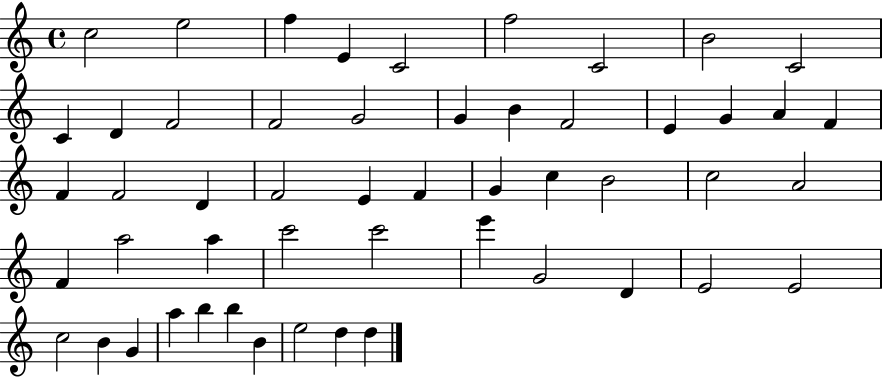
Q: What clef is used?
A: treble